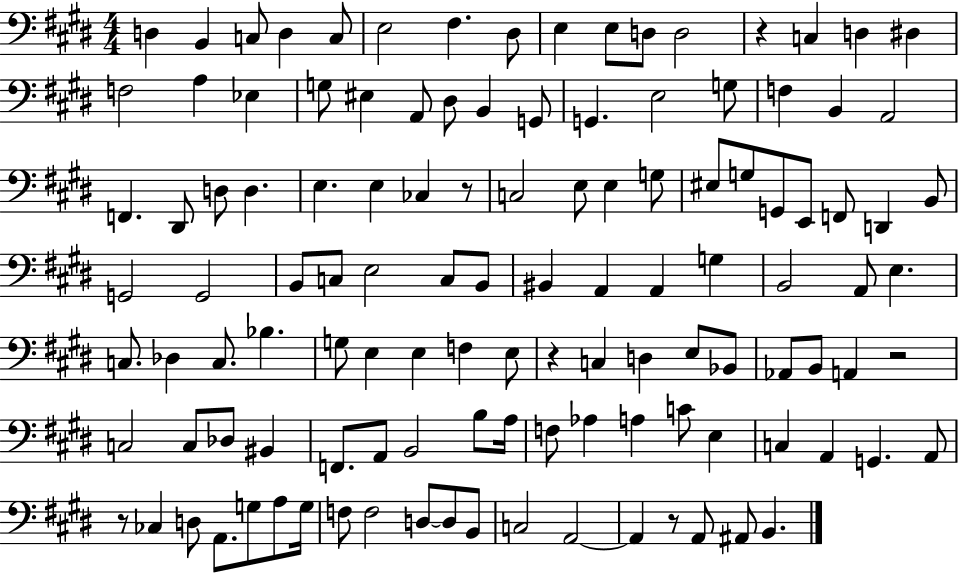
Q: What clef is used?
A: bass